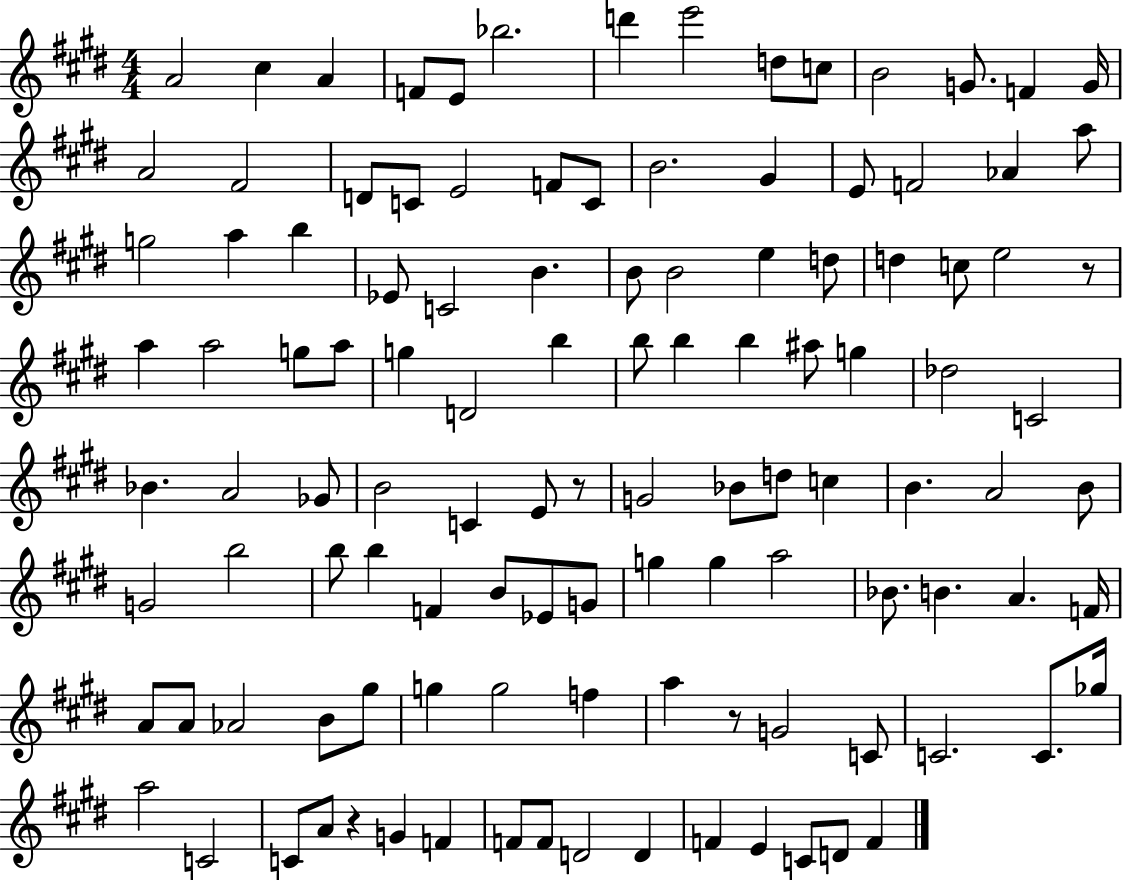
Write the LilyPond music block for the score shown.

{
  \clef treble
  \numericTimeSignature
  \time 4/4
  \key e \major
  a'2 cis''4 a'4 | f'8 e'8 bes''2. | d'''4 e'''2 d''8 c''8 | b'2 g'8. f'4 g'16 | \break a'2 fis'2 | d'8 c'8 e'2 f'8 c'8 | b'2. gis'4 | e'8 f'2 aes'4 a''8 | \break g''2 a''4 b''4 | ees'8 c'2 b'4. | b'8 b'2 e''4 d''8 | d''4 c''8 e''2 r8 | \break a''4 a''2 g''8 a''8 | g''4 d'2 b''4 | b''8 b''4 b''4 ais''8 g''4 | des''2 c'2 | \break bes'4. a'2 ges'8 | b'2 c'4 e'8 r8 | g'2 bes'8 d''8 c''4 | b'4. a'2 b'8 | \break g'2 b''2 | b''8 b''4 f'4 b'8 ees'8 g'8 | g''4 g''4 a''2 | bes'8. b'4. a'4. f'16 | \break a'8 a'8 aes'2 b'8 gis''8 | g''4 g''2 f''4 | a''4 r8 g'2 c'8 | c'2. c'8. ges''16 | \break a''2 c'2 | c'8 a'8 r4 g'4 f'4 | f'8 f'8 d'2 d'4 | f'4 e'4 c'8 d'8 f'4 | \break \bar "|."
}